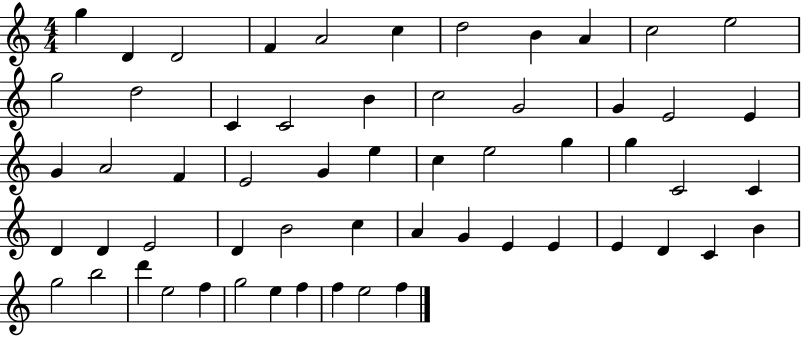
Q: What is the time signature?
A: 4/4